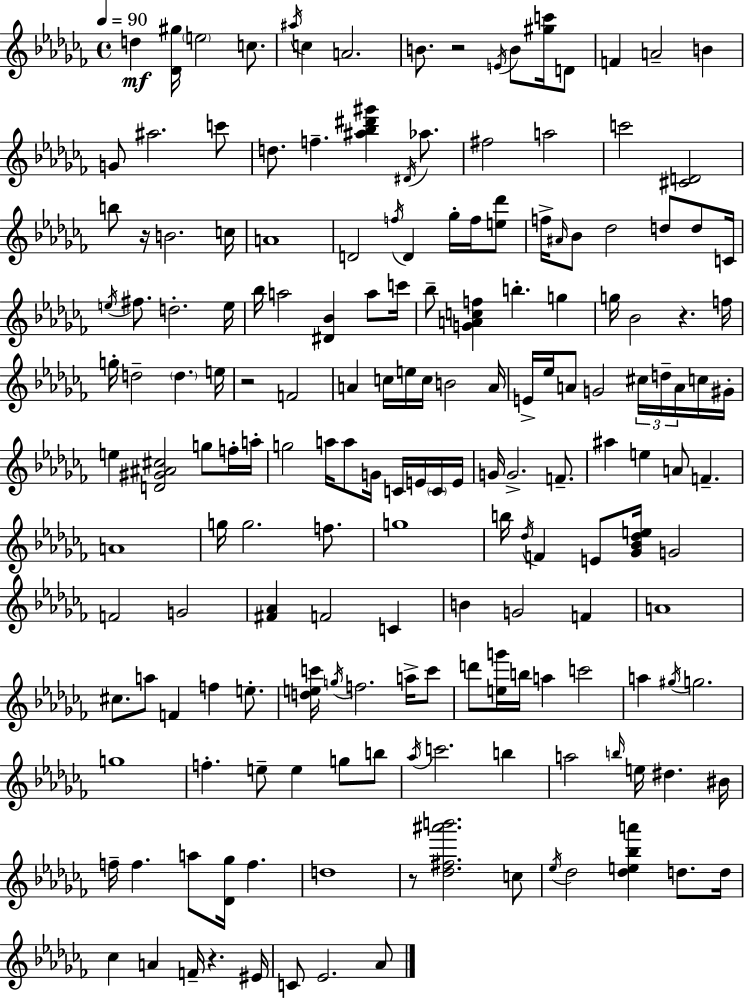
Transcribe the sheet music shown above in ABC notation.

X:1
T:
M:C
L:1/8
Q:1/4=90
K:Abm
!mf!=d2 [_D^g]/2 =e4 =c3/2 | {/^a/2} =c2 =A6 | =B3/2 z4 {/=E/2} =B [^g=c']/2 =D | =F2 !tenuto!=A4 =B2 |
=G ^a6 =c' | =d3/2 !tenuto!=f3 [^ab^d'^g']2 {/^D/2} _a3/2 | ^f4 =a4 | =c'4 [^C=D]4 |
=b z/2 =B6 =c/2 | =A8 | =D4 {/=f/2} =D2 .g/2 =f/2 [=e_d'] | !accent!=f/2 {^A/2} B d4 =d =d =C/2 |
{/=e/2} ^f3/2 .=d6 =e/2 | b/2 =a4 [^DB]2 =a =c'/2 | !tenuto!b [=G=A=c=f]2 .=b3 =g2 | =g/2 B4 z3 =f/2 |
.=g/2 !tenuto!=d4 =d3 =e/2 | z4 =F4 | =A2 =c/2 =e/2 =c/2 =B4 =A/2 | !accent!=E/2 _e/2 =A =G4 (3^c/2 !tenuto!=d/2 =A/2 =c/2 .^G/2 |
=e2 [=D^G^A^c]4 =g .=f/2 .=a/2 | =g4 =a/2 =a =G/2 =C/2 =E/2 =C/2 =E/2 | =G/2 !accent!=G6 !tenuto!=F3/2 | ^a2 =e2 =A !tenuto!=F3 |
=A8 | =g/2 =g6 =f3/2 | =g8 | =b/2 {/d/2} =F2 =E [G_Bd=e]/2 =G4 |
=F4 =G4 | [^FA]2 =F4 =C2 | =B2 =G4 =F2 | =A8 |
^c3/2 =a =F2 =f2 .=e3/2 | [=d=e=c']/2 {/=g/2} =f6 !accent!=a/2 =c' | =d' [=e=g']/2 =b/2 =a2 =c'4 | =a2 {/^g/2} =g6 |
=g8 | .=f3 !tenuto!=e =e2 =g =b | {/a/2} =c'6 =b2 | =a4 {=b/2} =e/2 ^d3 ^B/2 |
!tenuto!=f/2 =f3 =a [Dg]/2 =f3 | =d8 | z [d^f^a'=b']6 =c | {/e/2} d4 [d=eb=a']2 =d3/2 =d/2 |
c2 =A2 !tenuto!=F/2 z3 ^E/2 | =C E6 A |]